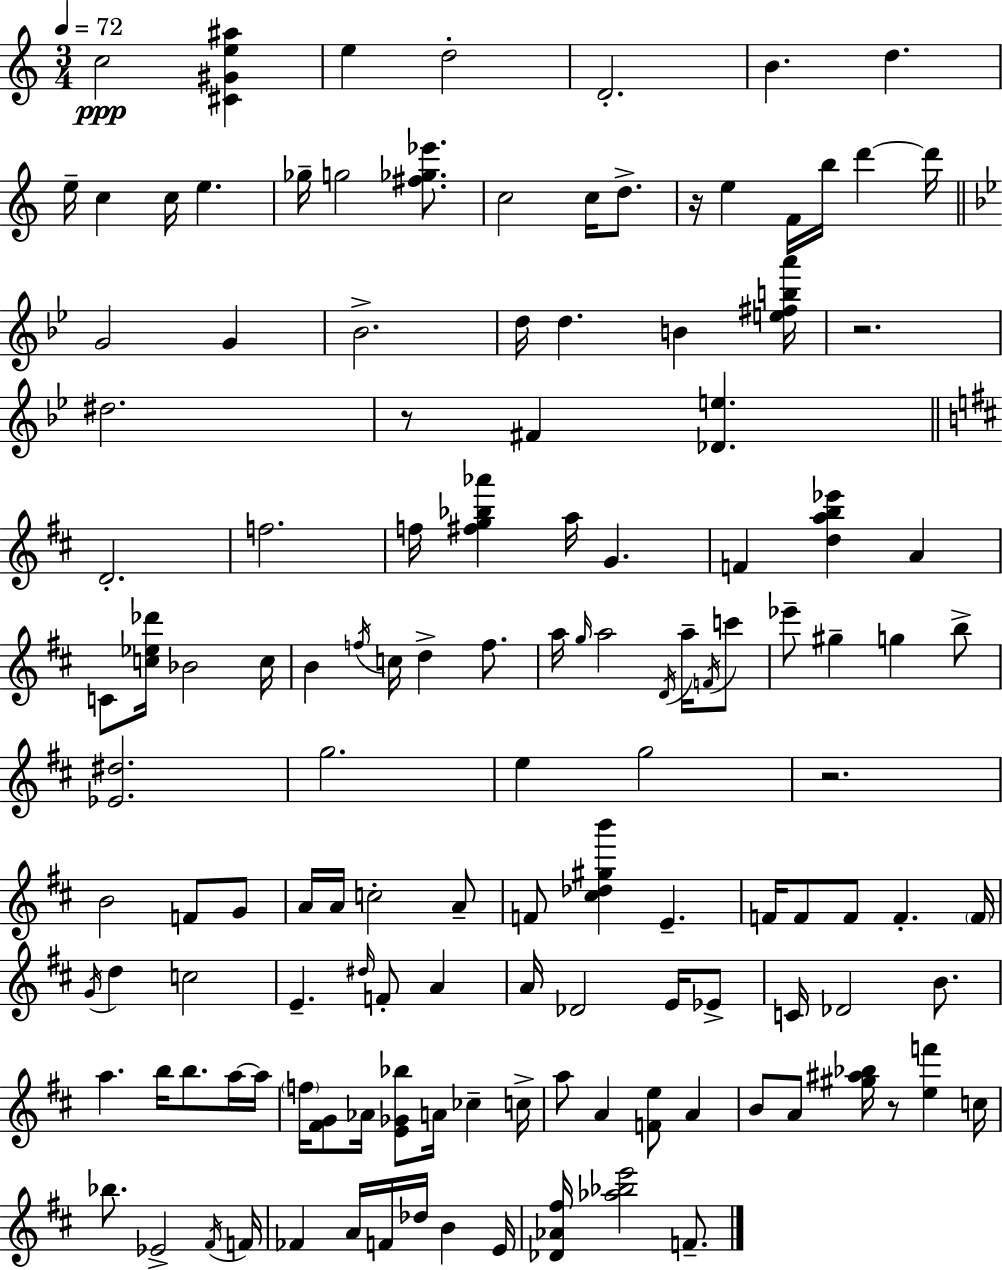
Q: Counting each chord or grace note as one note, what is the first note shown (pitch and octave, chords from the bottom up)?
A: C5